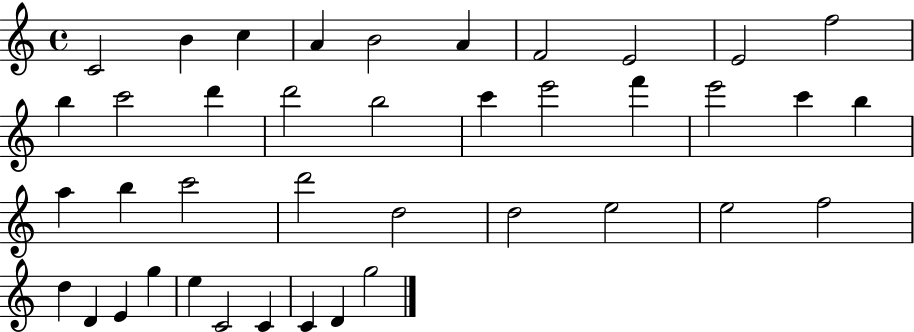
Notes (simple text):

C4/h B4/q C5/q A4/q B4/h A4/q F4/h E4/h E4/h F5/h B5/q C6/h D6/q D6/h B5/h C6/q E6/h F6/q E6/h C6/q B5/q A5/q B5/q C6/h D6/h D5/h D5/h E5/h E5/h F5/h D5/q D4/q E4/q G5/q E5/q C4/h C4/q C4/q D4/q G5/h